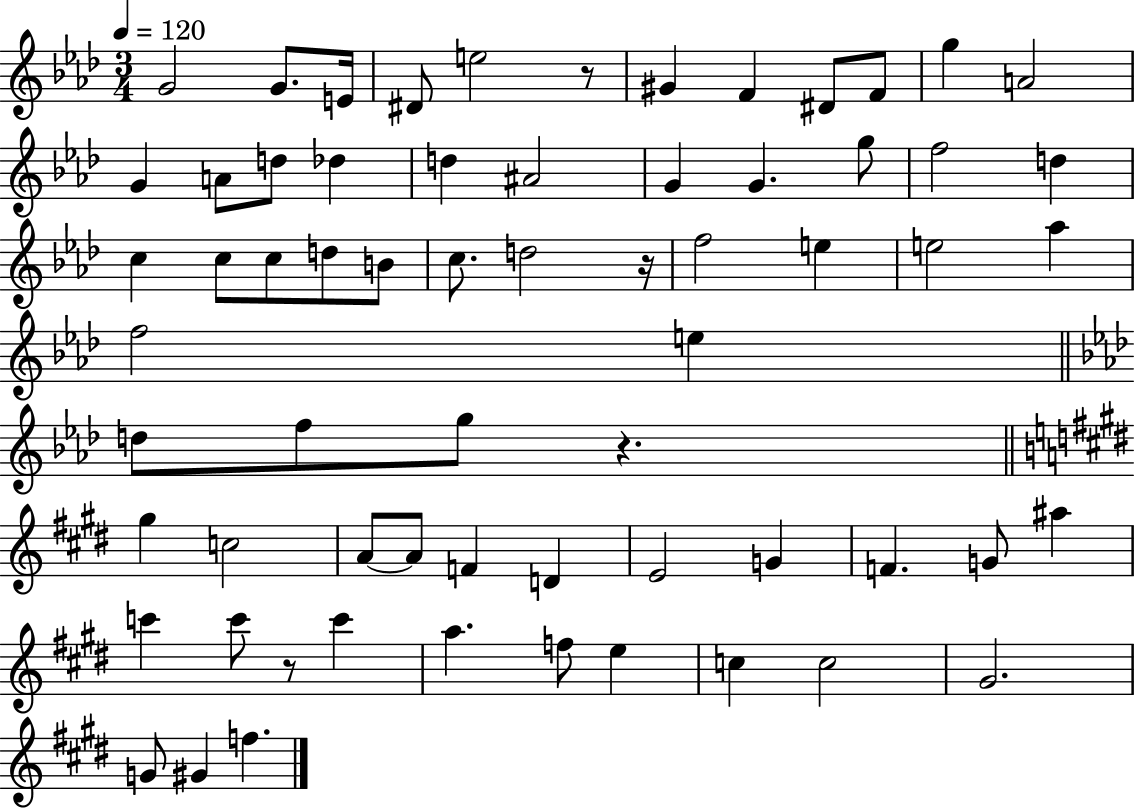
{
  \clef treble
  \numericTimeSignature
  \time 3/4
  \key aes \major
  \tempo 4 = 120
  g'2 g'8. e'16 | dis'8 e''2 r8 | gis'4 f'4 dis'8 f'8 | g''4 a'2 | \break g'4 a'8 d''8 des''4 | d''4 ais'2 | g'4 g'4. g''8 | f''2 d''4 | \break c''4 c''8 c''8 d''8 b'8 | c''8. d''2 r16 | f''2 e''4 | e''2 aes''4 | \break f''2 e''4 | \bar "||" \break \key f \minor d''8 f''8 g''8 r4. | \bar "||" \break \key e \major gis''4 c''2 | a'8~ a'8 f'4 d'4 | e'2 g'4 | f'4. g'8 ais''4 | \break c'''4 c'''8 r8 c'''4 | a''4. f''8 e''4 | c''4 c''2 | gis'2. | \break g'8 gis'4 f''4. | \bar "|."
}